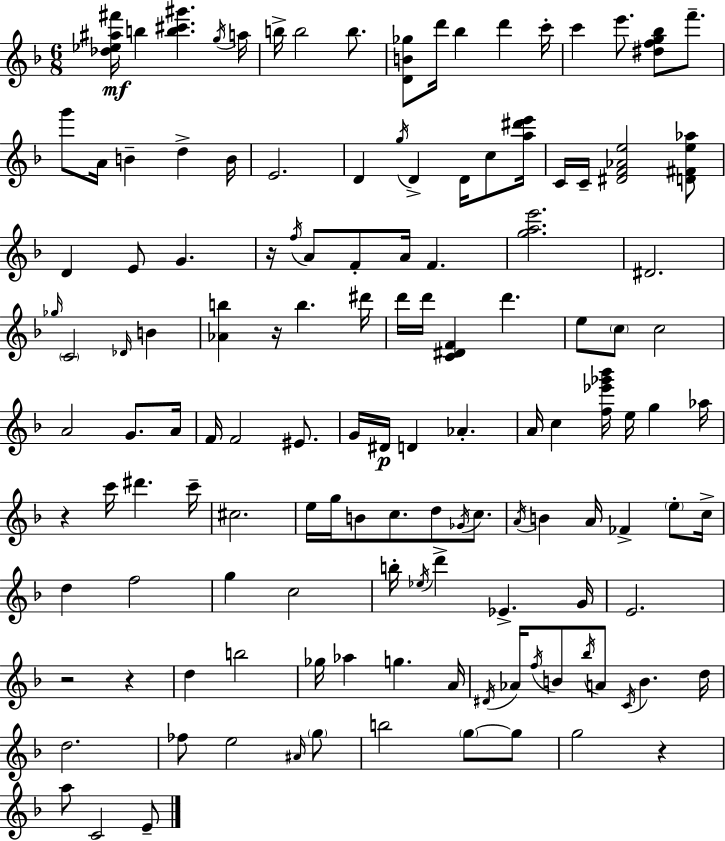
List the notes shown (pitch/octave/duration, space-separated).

[Db5,Eb5,A#5,F#6]/s B5/q [B5,C#6,G#6]/q. {G5/s} A5/s B5/s B5/h B5/e. [D4,B4,Gb5]/e D6/s Bb5/q D6/q C6/s C6/q E6/e. [D#5,F5,G5,Bb5]/e F6/e. G6/e A4/s B4/q D5/q B4/s E4/h. D4/q {G5/s} D4/q D4/s C5/e [A5,D#6,E6]/s C4/s C4/s [D#4,F4,Ab4,E5]/h [D4,F#4,E5,Ab5]/e D4/q E4/e G4/q. R/s {F5/s} A4/e F4/e A4/s F4/q. [G5,A5,E6]/h. D#4/h. {Gb5/s} C4/h {Db4/s} B4/q [Ab4,B5]/q R/s B5/q. D#6/s D6/s D6/s [C4,D#4,F4]/q D6/q. E5/e C5/e C5/h A4/h G4/e. A4/s F4/s F4/h E#4/e. G4/s D#4/s D4/q Ab4/q. A4/s C5/q [F5,Eb6,Gb6,Bb6]/s E5/s G5/q Ab5/s R/q C6/s D#6/q. C6/s C#5/h. E5/s G5/s B4/e C5/e. D5/e {Gb4/s} C5/e. {A4/s} B4/q A4/s Fb4/q E5/e C5/s D5/q F5/h G5/q C5/h B5/s {Eb5/s} D6/q Eb4/q. G4/s E4/h. R/h R/q D5/q B5/h Gb5/s Ab5/q G5/q. A4/s {D#4/s} Ab4/s {F5/s} B4/e {Bb5/s} A4/e {C4/s} B4/q. D5/s D5/h. Fb5/e E5/h {A#4/s} G5/e B5/h G5/e G5/e G5/h R/q A5/e C4/h E4/e